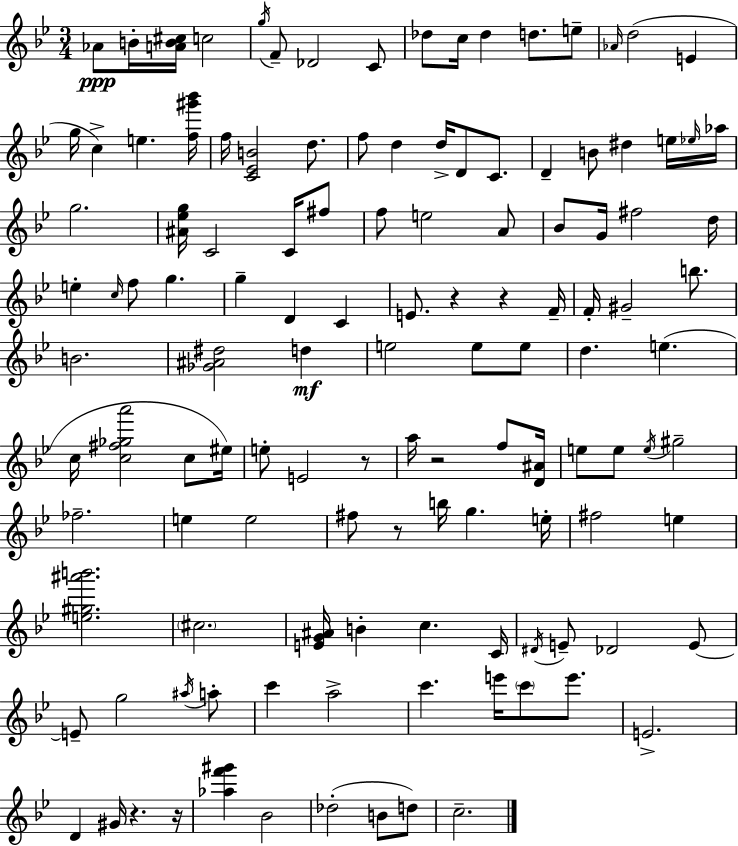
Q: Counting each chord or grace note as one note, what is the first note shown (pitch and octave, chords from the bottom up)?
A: Ab4